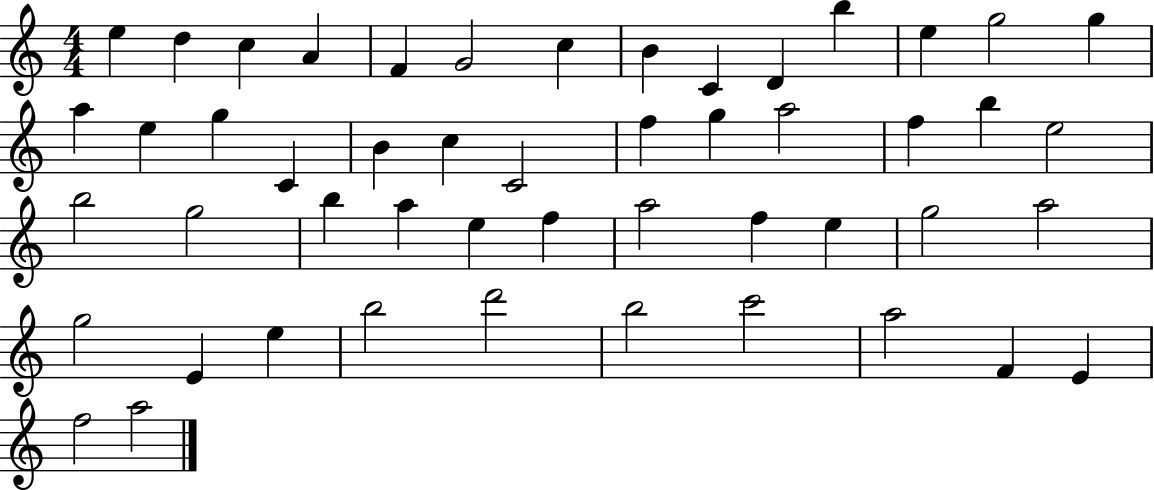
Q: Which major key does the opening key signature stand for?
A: C major